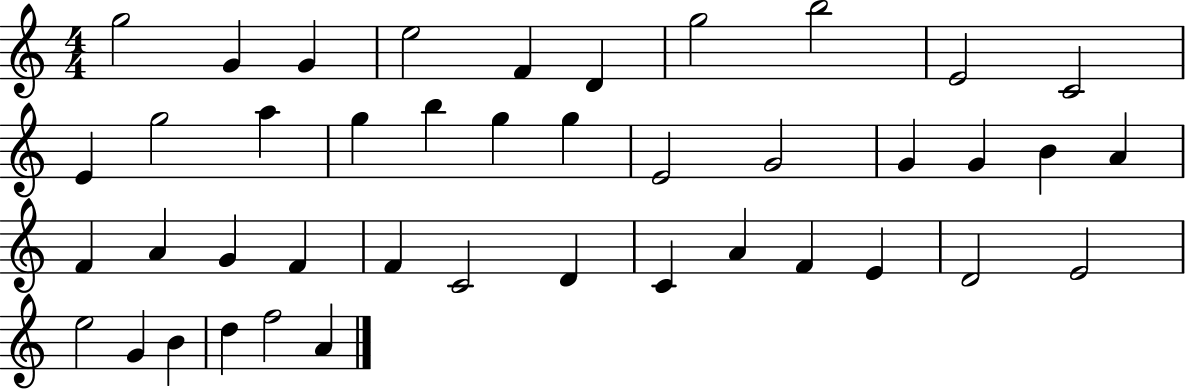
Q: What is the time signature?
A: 4/4